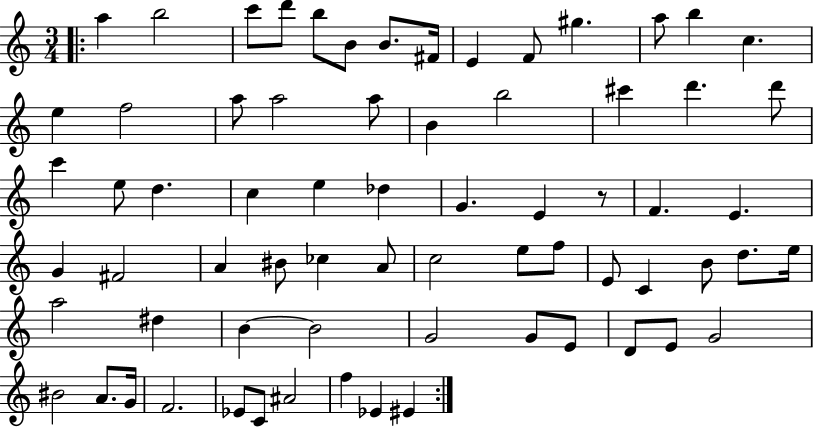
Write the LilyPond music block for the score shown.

{
  \clef treble
  \numericTimeSignature
  \time 3/4
  \key c \major
  \repeat volta 2 { \bar ".|:" a''4 b''2 | c'''8 d'''8 b''8 b'8 b'8. fis'16 | e'4 f'8 gis''4. | a''8 b''4 c''4. | \break e''4 f''2 | a''8 a''2 a''8 | b'4 b''2 | cis'''4 d'''4. d'''8 | \break c'''4 e''8 d''4. | c''4 e''4 des''4 | g'4. e'4 r8 | f'4. e'4. | \break g'4 fis'2 | a'4 bis'8 ces''4 a'8 | c''2 e''8 f''8 | e'8 c'4 b'8 d''8. e''16 | \break a''2 dis''4 | b'4~ b'2 | g'2 g'8 e'8 | d'8 e'8 g'2 | \break bis'2 a'8. g'16 | f'2. | ees'8 c'8 ais'2 | f''4 ees'4 eis'4 | \break }
}